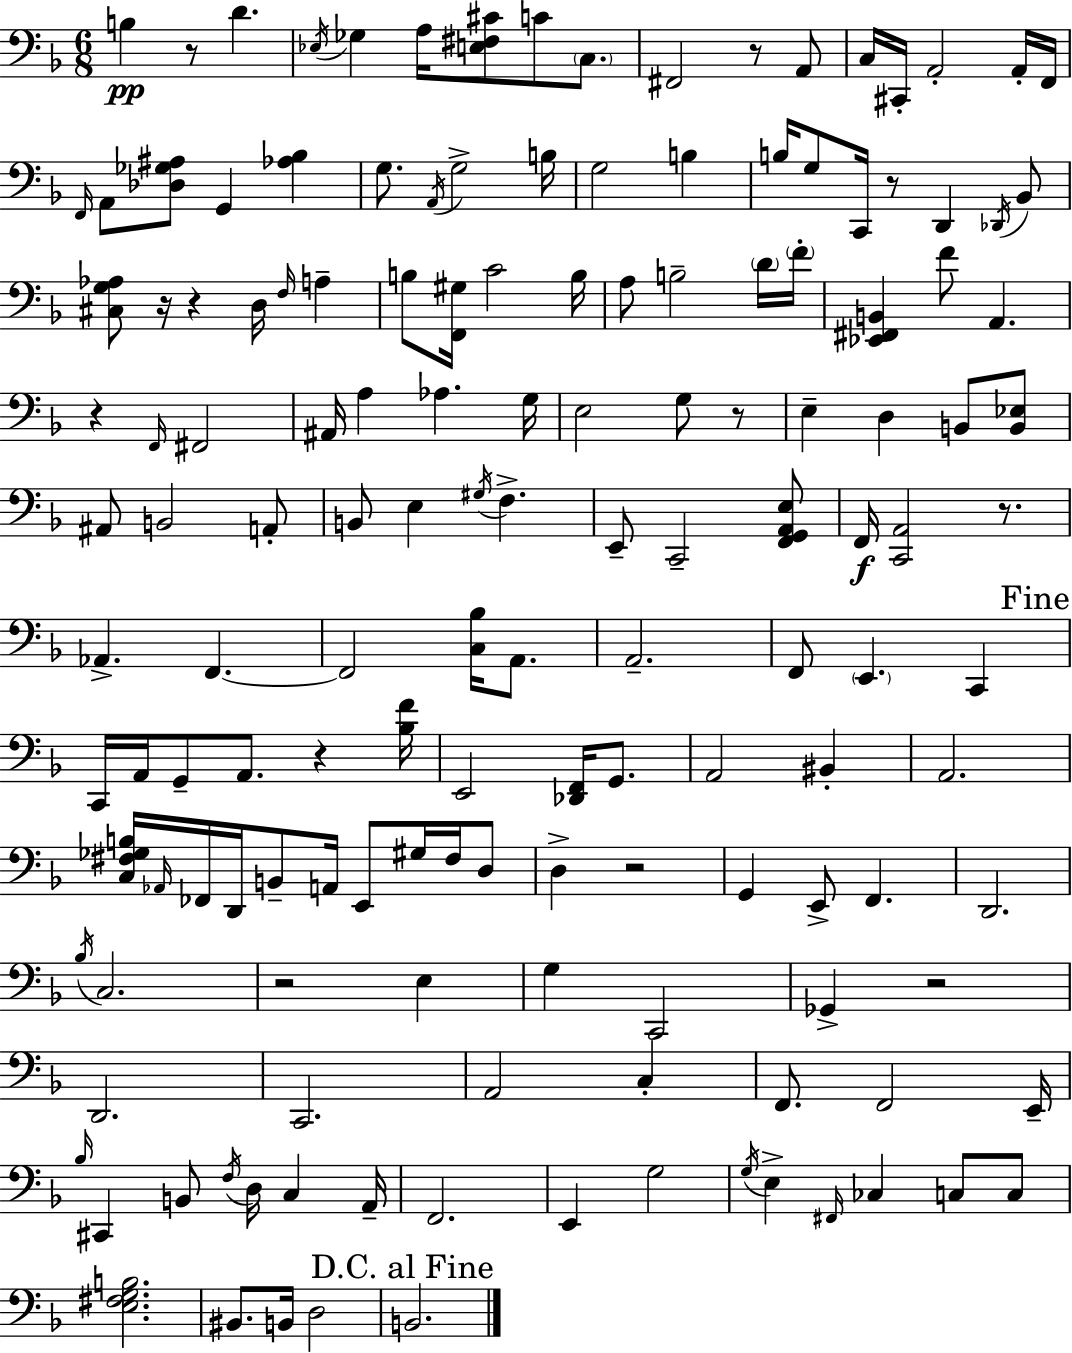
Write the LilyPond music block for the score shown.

{
  \clef bass
  \numericTimeSignature
  \time 6/8
  \key f \major
  b4\pp r8 d'4. | \acciaccatura { ees16 } ges4 a16 <e fis cis'>8 c'8 \parenthesize c8. | fis,2 r8 a,8 | c16 cis,16-. a,2-. a,16-. f,16 | \break \grace { f,16 } a,8 <des ges ais>8 g,4 <aes bes>4 | g8. \acciaccatura { a,16 } g2-> b16 | g2 b4 | b16 g8 c,16 r8 d,4 \acciaccatura { des,16 } bes,8 | \break <cis g aes>8 r16 r4 d16 \grace { f16 } a4-- | b8 <f, gis>16 c'2 b16 | a8 b2-- \parenthesize d'16 \parenthesize f'16-. | <ees, fis, b,>4 f'8 a,4. | \break r4 \grace { f,16 } fis,2 | ais,16 a4 aes4. g16 | e2 g8 r8 | e4-- d4 b,8 <b, ees>8 | \break ais,8 b,2 a,8-. | b,8 e4 \acciaccatura { gis16 } f4.-> | e,8-- c,2-- <f, g, a, e>8 | f,16\f <c, a,>2 r8. | \break aes,4.-> f,4.~ | f,2 <c bes>16 a,8. | a,2.-- | f,8 \parenthesize e,4. c,4 | \break \once \override Score.RehearsalMark.break-visibility = #begin-of-line-invisible \once \override Score.RehearsalMark.self-alignment-X = #RIGHT \mark "Fine" c,16 a,16 g,8-- a,8. r4 <bes f'>16 | e,2 <des, f,>16 g,8. | a,2 bis,4-. | a,2. | \break <c fis ges b>16 \grace { aes,16 } fes,16 d,16 b,8-- a,16 e,8 gis16 fis16 d8 | d4-> r2 | g,4 e,8-> f,4. | d,2. | \break \acciaccatura { bes16 } c2. | r2 e4 | g4 c,2 | ges,4-> r2 | \break d,2. | c,2. | a,2 c4-. | f,8. f,2 e,16-- | \break \grace { bes16 } cis,4 b,8 \acciaccatura { f16 } d16 c4 a,16-- | f,2. | e,4 g2 | \acciaccatura { g16 } e4-> \grace { fis,16 } ces4 c8 c8 | \break <e fis g b>2. | bis,8. b,16 d2 | b,2. | \once \override Score.RehearsalMark.break-visibility = #begin-of-line-invisible \once \override Score.RehearsalMark.self-alignment-X = #RIGHT \mark "D.C. al Fine" \bar "|."
}